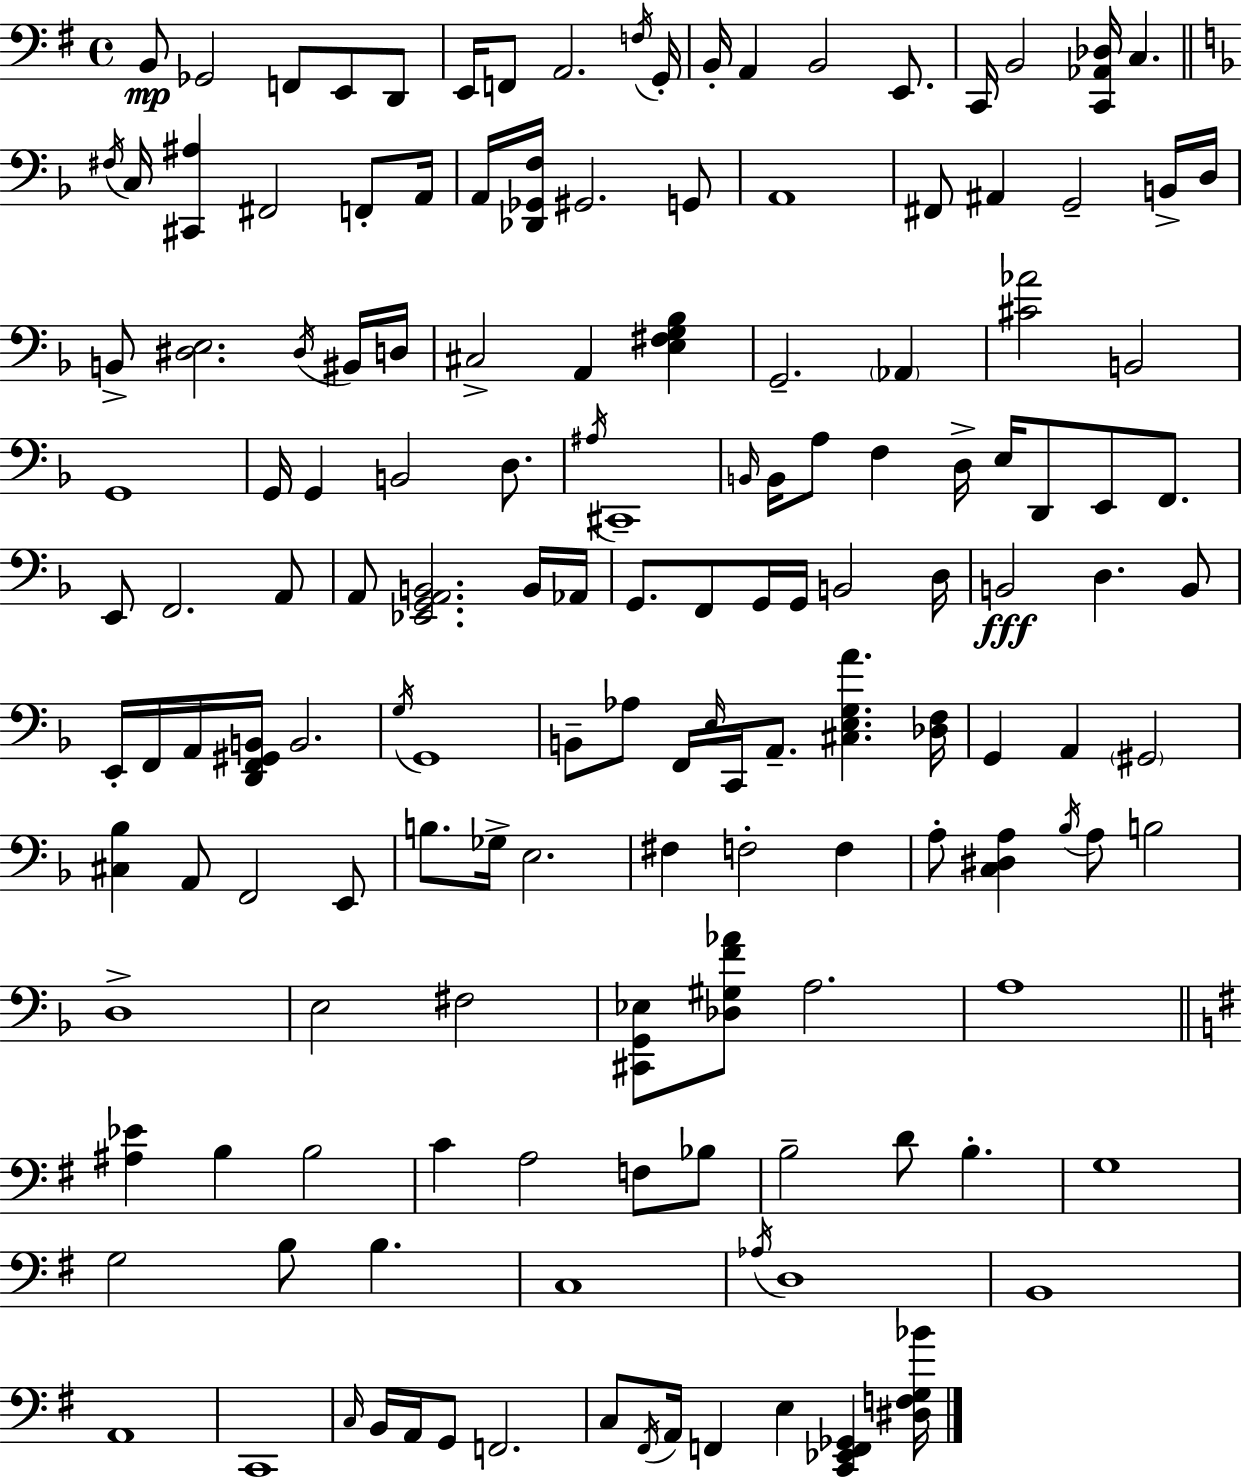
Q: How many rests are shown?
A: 0